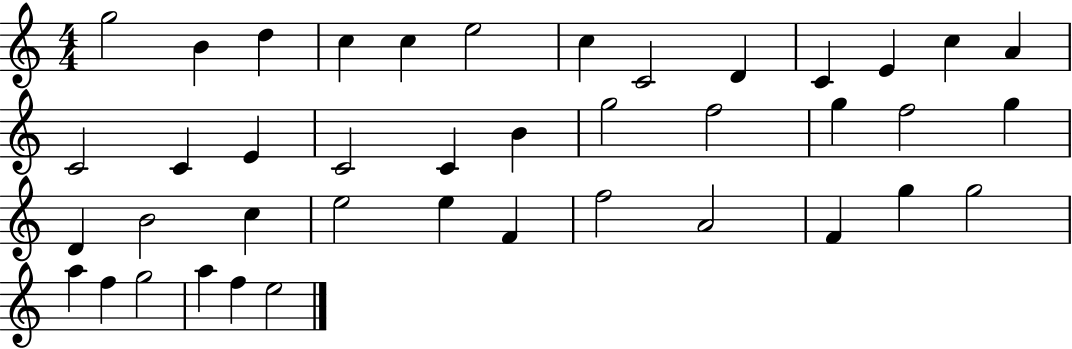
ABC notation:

X:1
T:
M:4/4
L:1/8
K:C
g4 B2 d2 | c2 c2 e4 | c2 C4 D2 | C2 E2 c2 A2 |
C4 C2 E2 | C4 C2 B2 | g4 f4 | g2 f4 g2 |
D2 B4 c2 | e4 e2 F2 | f4 A4 | F2 g2 g4 |
a2 f2 g4 | a2 f2 e4 |]